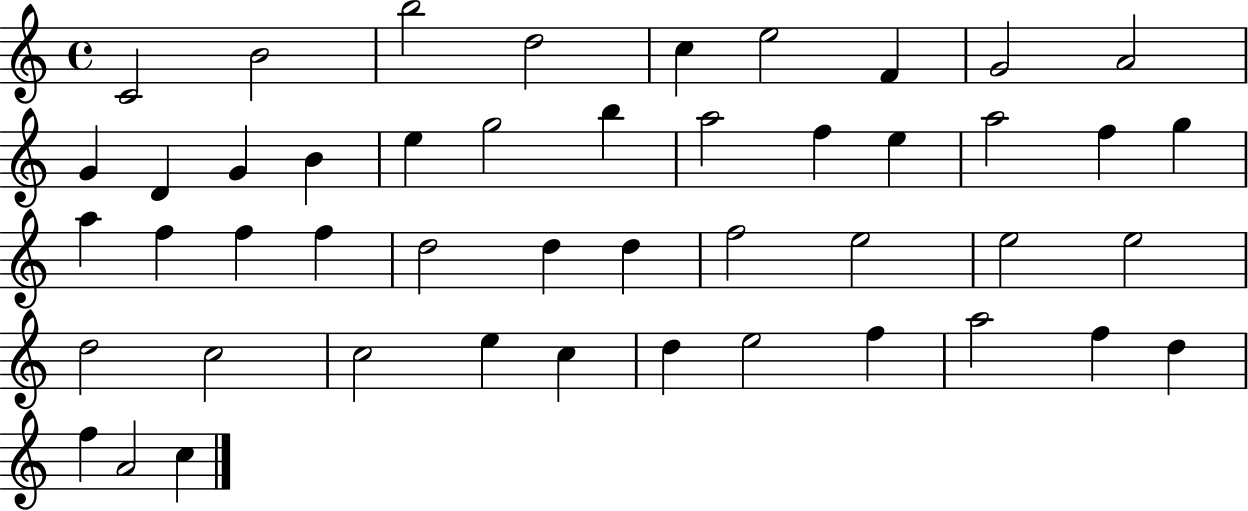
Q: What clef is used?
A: treble